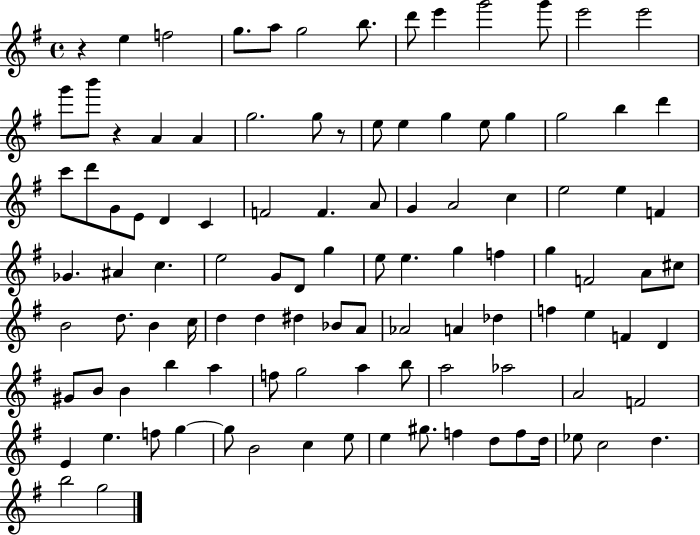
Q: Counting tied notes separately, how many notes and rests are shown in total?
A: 107